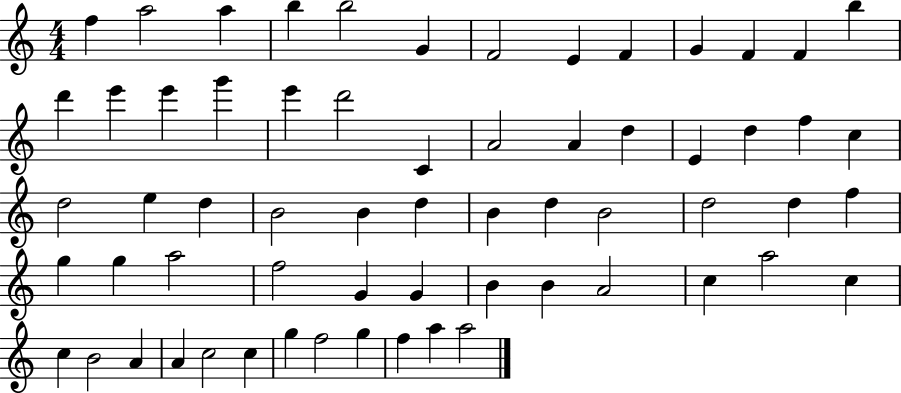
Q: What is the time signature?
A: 4/4